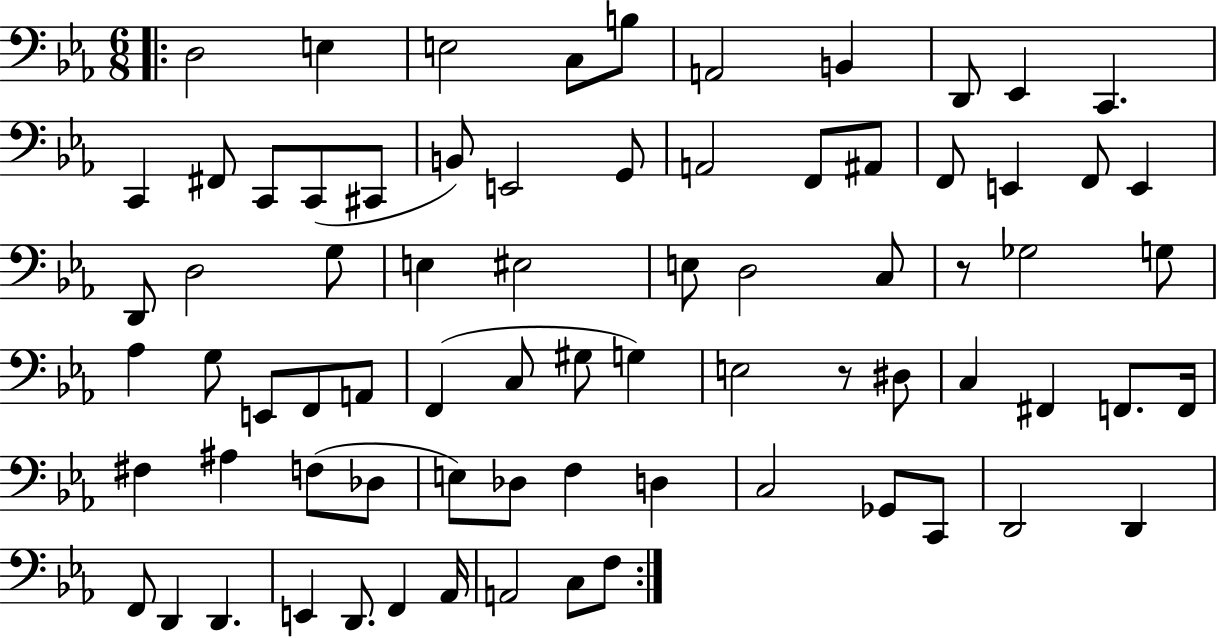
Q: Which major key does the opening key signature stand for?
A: Eb major